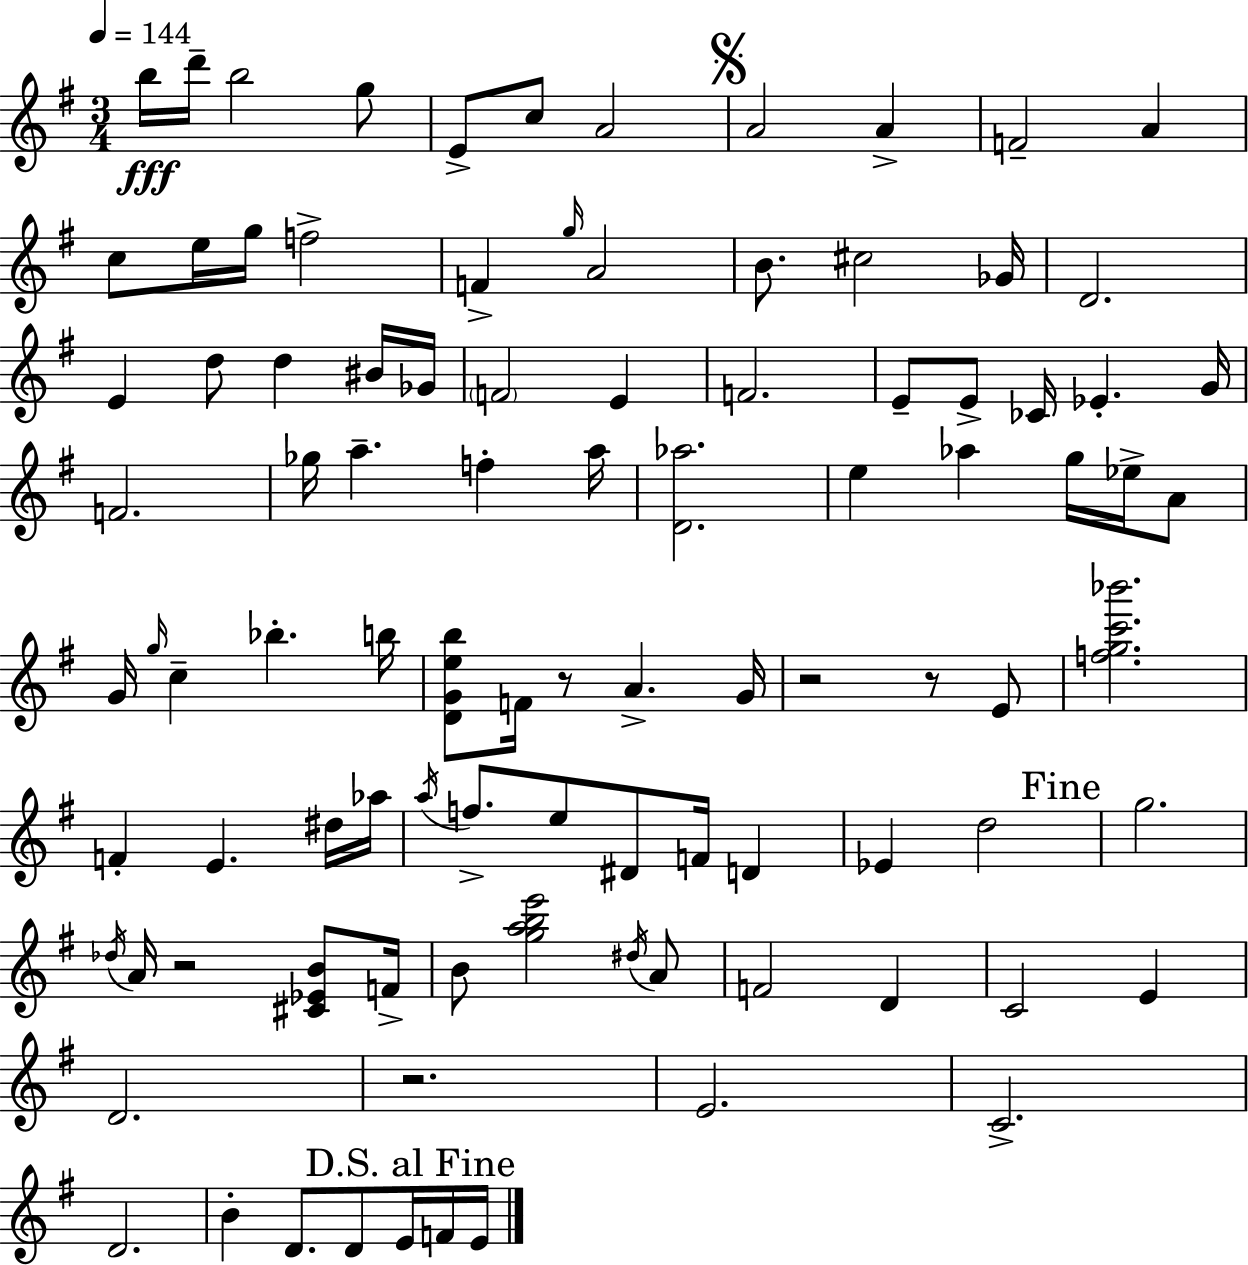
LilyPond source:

{
  \clef treble
  \numericTimeSignature
  \time 3/4
  \key g \major
  \tempo 4 = 144
  b''16\fff d'''16-- b''2 g''8 | e'8-> c''8 a'2 | \mark \markup { \musicglyph "scripts.segno" } a'2 a'4-> | f'2-- a'4 | \break c''8 e''16 g''16 f''2-> | f'4-> \grace { g''16 } a'2 | b'8. cis''2 ges'16 | d'2. | \break e'4 d''8 d''4 bis'16 ges'16 | \parenthesize f'2 e'4 | f'2. | e'8-- e'8-> ces'16 ees'4.-. g'16 | \break f'2. | ges''16 a''4.-- f''4-. a''16 | <d' aes''>2. | e''4 aes''4 g''16 ees''16-> a'8 | \break g'16 \grace { g''16 } c''4-- bes''4.-. b''16 | <d' g' e'' b''>8 f'16 r8 a'4.-> g'16 | r2 r8 e'8 | <f'' g'' c''' bes'''>2. | \break f'4-. e'4. dis''16 aes''16 | \acciaccatura { a''16 } f''8.-> e''8 dis'8 f'16 d'4 | ees'4 d''2 | \once \override Score.RehearsalMark.break-visibility = #begin-of-line-invisible \once \override Score.RehearsalMark.self-alignment-X = #RIGHT \mark "Fine" g''2. | \break \acciaccatura { des''16 } a'16 r2 <cis' ees' b'>8 f'16-> | b'8 <g'' a'' b'' e'''>2 \acciaccatura { dis''16 } a'8 | f'2 d'4 | c'2 e'4 | \break d'2. | r2. | e'2. | c'2.-> | \break d'2. | b'4-. d'8. d'8 e'16 f'16 e'16 | \once \override Score.RehearsalMark.break-visibility = #begin-of-line-invisible \once \override Score.RehearsalMark.self-alignment-X = #RIGHT \mark "D.S. al Fine" \bar "|."
}